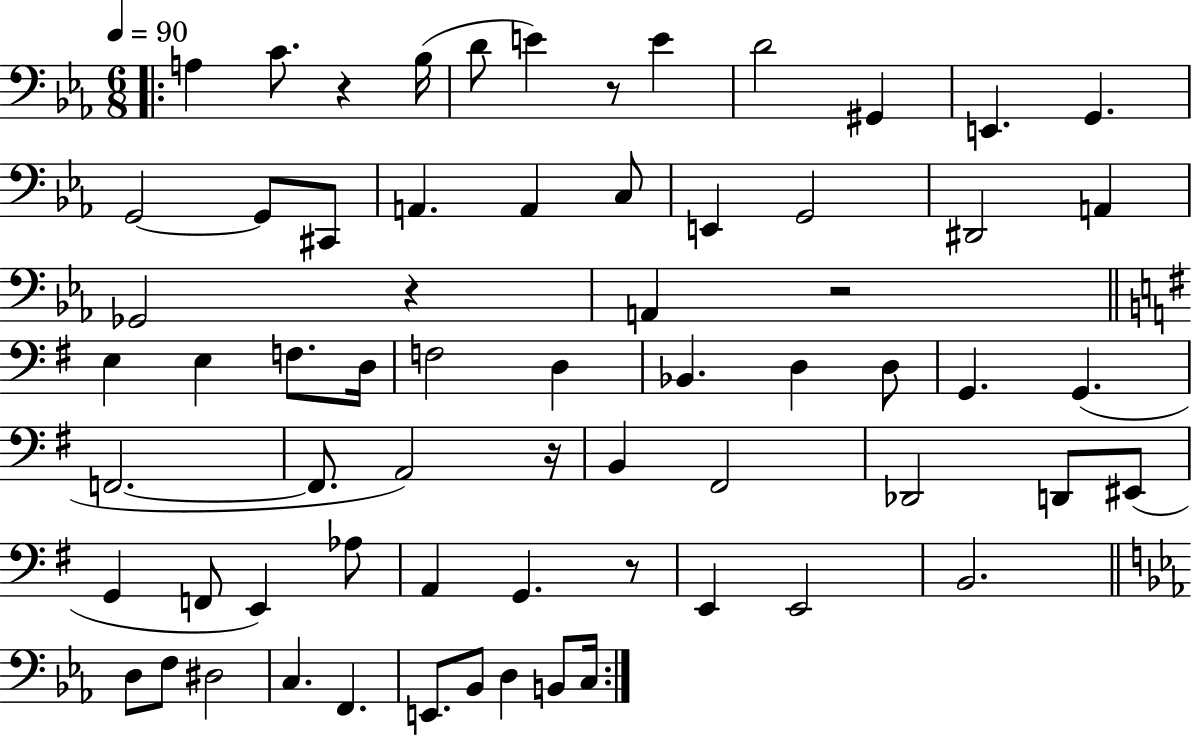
A3/q C4/e. R/q Bb3/s D4/e E4/q R/e E4/q D4/h G#2/q E2/q. G2/q. G2/h G2/e C#2/e A2/q. A2/q C3/e E2/q G2/h D#2/h A2/q Gb2/h R/q A2/q R/h E3/q E3/q F3/e. D3/s F3/h D3/q Bb2/q. D3/q D3/e G2/q. G2/q. F2/h. F2/e. A2/h R/s B2/q F#2/h Db2/h D2/e E#2/e G2/q F2/e E2/q Ab3/e A2/q G2/q. R/e E2/q E2/h B2/h. D3/e F3/e D#3/h C3/q. F2/q. E2/e. Bb2/e D3/q B2/e C3/s